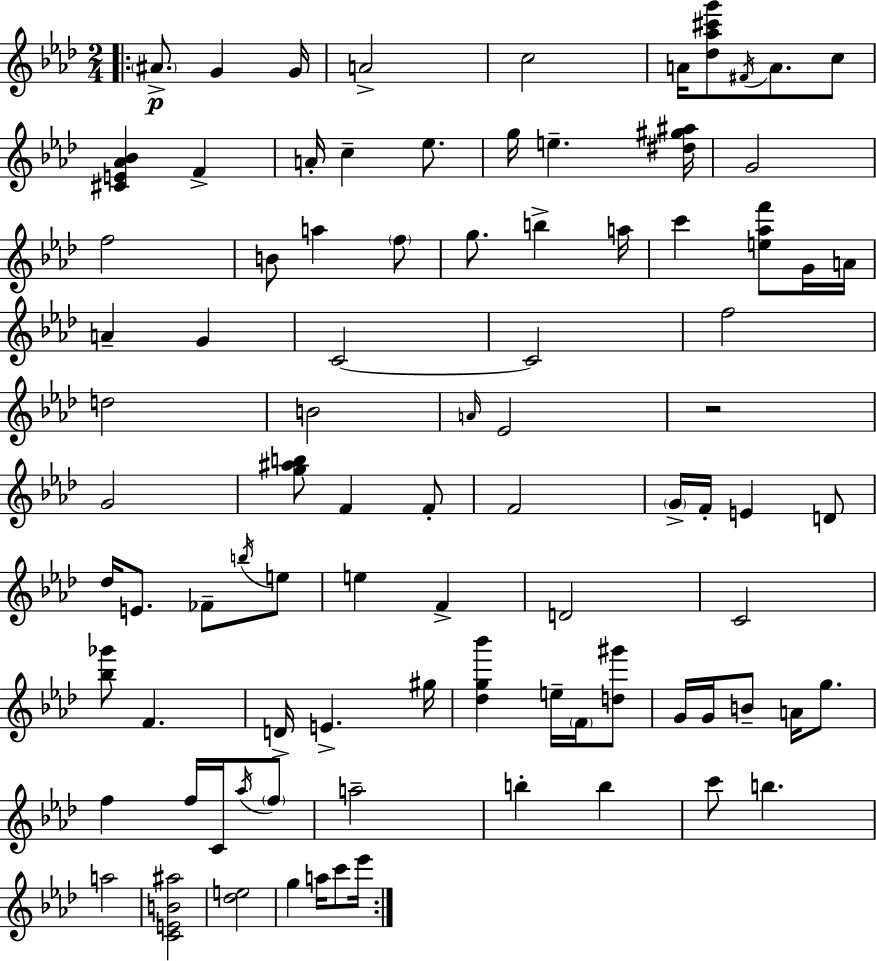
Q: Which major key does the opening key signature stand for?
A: Ab major